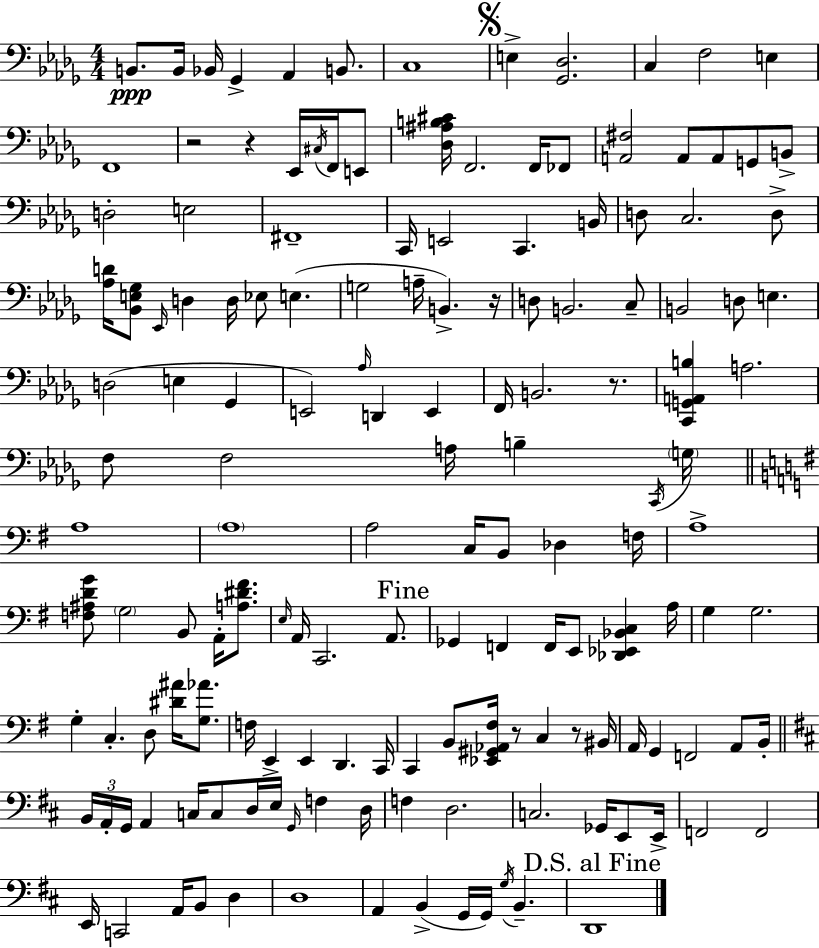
X:1
T:
M:4/4
L:1/8
K:Bbm clef=bass
!ppp!=B,,3/2 =B,,/2 _B,,/2 !accent!G,,2 A,,2 =B,,3/2 | C,8 !segno!| !accent!=E,2 [G,,D,]6 | C,2 F,4 =E,2 |
F,,8 | z4 z2 E,,/2 {/^C,/2} F,,/2 =E,, | [D,^A,=B,^C]/2 F,,6 F,,/2 _F,, | [=A,,^F,]4 =A,, =A,, =G,, !accent!=B,, |
.=D,4 =E,4 | !tenuto!^F,,8 | C,,/2 =E,,4 C,,3 =B,,/2 | =D, C,6 !accent!=D, |
[A,=D]/2 [B,,=E,G,] {_E,,/2} =D,2 =D,/2 _E, (=E,3 | =G,4 !tenuto!=A,/2 !accent!=B,,3) z/2 | =D, =B,,6 !tenuto!C, | =B,,4 =D, =E,3 |
(=D,4 =E,2 G,,2 | =E,,4) {A,/2} =D,,2 =E,,2 | F,,/2 =B,,6 z3/2 | [C,,=G,,=A,,=B,]2 =A,6 |
F, F,4 =A,/2 !tenuto!=B,2 {/C,,/2} =G,/2 ||
K:G clef=bass
A,8 | A,8 | A,4 C,/2 B,, _D,2 =F,/2 | !accent!A,8 |
[=F,^A,DG] G,4 B,, .=A,,/2 [=A,^D^F]3/2 | {E,/2} A,,/2 C,,6 A,,3/2 "^Fine"| _G,,2 =F,,2 =F,,/2 E,, [_D,,_E,,_B,,C,]2 A,/2 | G,2 G,6 |
.G,2 .C,3 D, [^D^A]/2 [G,_A]3/2 | =F,/2 !accent!E,,2 E,,2 D,,3 C,,/2 | C,,2 B,, [_E,,^G,,_A,,F,]/2 z C,2 z ^B,,/2 | A,,/2 G,,2 =F,,4 A,, .B,,/2 ||
K:D clef=bass
(3B,,/2 .A,,/2 G,,/2 A,,2 =C,/2 =C, D,/2 E,/2 {G,,/2} =F,2 D,/2 | =F,2 D,6 | =C,6 _G,,/2 E,, !accent!E,,/2 | =F,,4 =F,,4 |
E,,/2 =C,,4 A,,/2 B,, D,2 | D,8 | A,,2 (!accent!B,,2 G,,/2 G,,/2) {/G,/2} !tenuto!B,,3 | D,,8 "^D.S. al Fine"|]